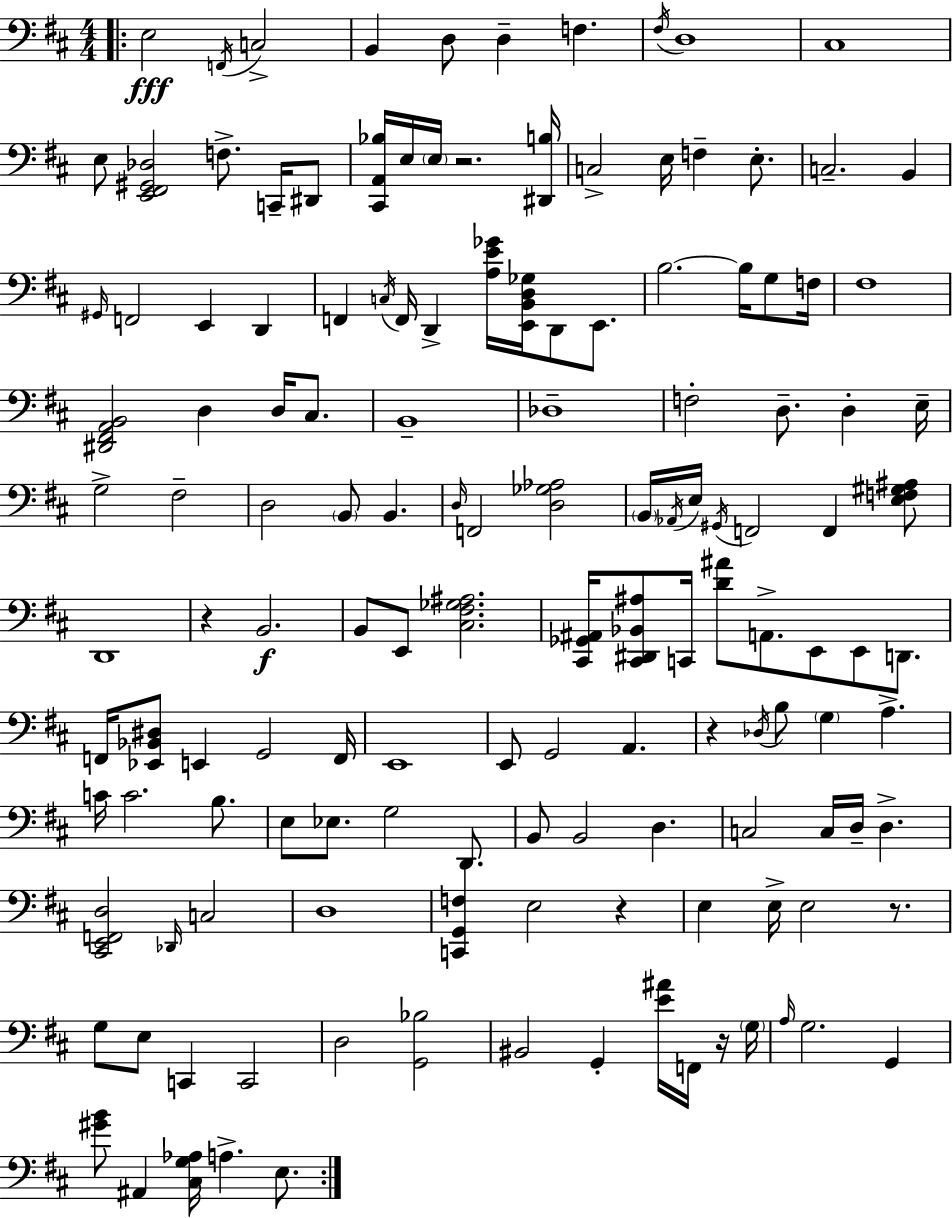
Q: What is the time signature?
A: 4/4